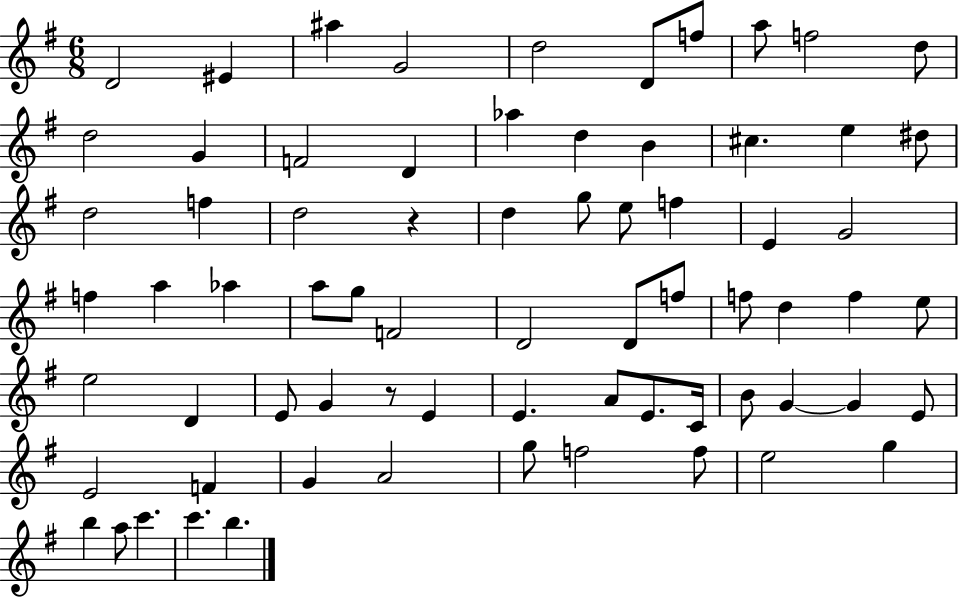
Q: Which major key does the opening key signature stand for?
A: G major